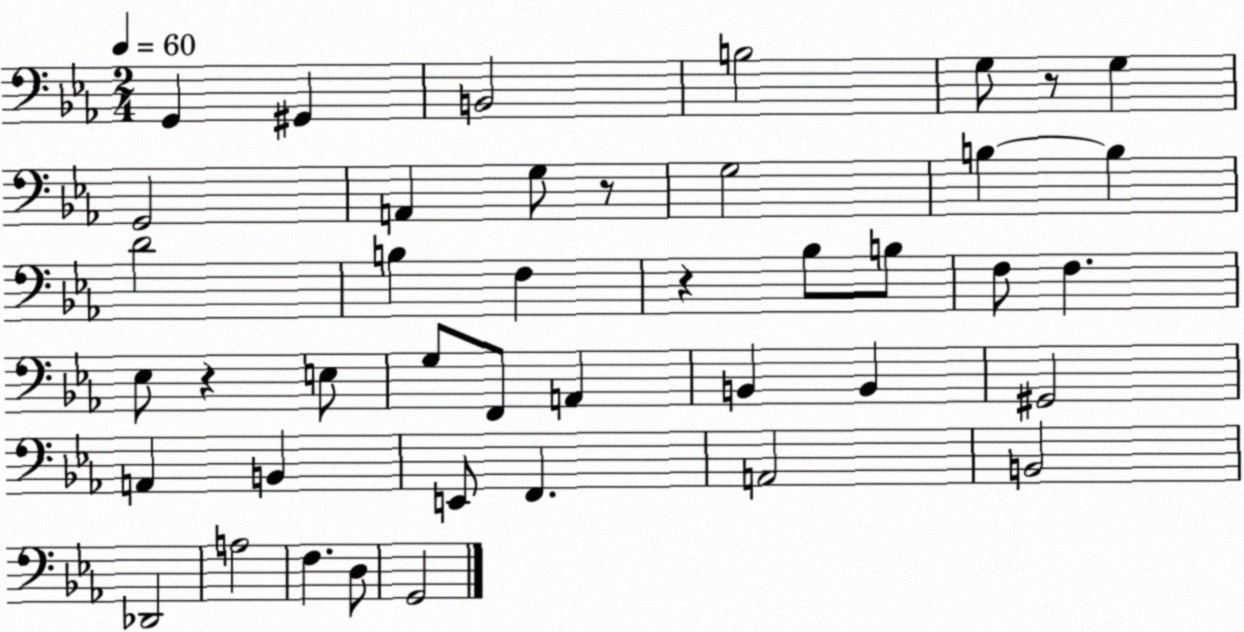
X:1
T:
M:2/4
L:1/8
Q:1/4=60
K:Eb clef=bass
G,,2 ^G,,2 | =B,,4 | =B,4 | G, z G,2 |
G,,4 | =A,,2 G, z | G,4 | =B,2- =B,2 |
D4 | =B,2 F,2 | z2 B, =B, | F, F,3 |
E, z2 =E, | G, F,, =A,,2 | =B,,2 =B,,2 | ^G,,4 |
=A,,2 =B,,2 | =E,, F,,3 | =A,,4 | =B,,4 |
_D,,4 | =A,4 | F,3 D, | G,,4 |]